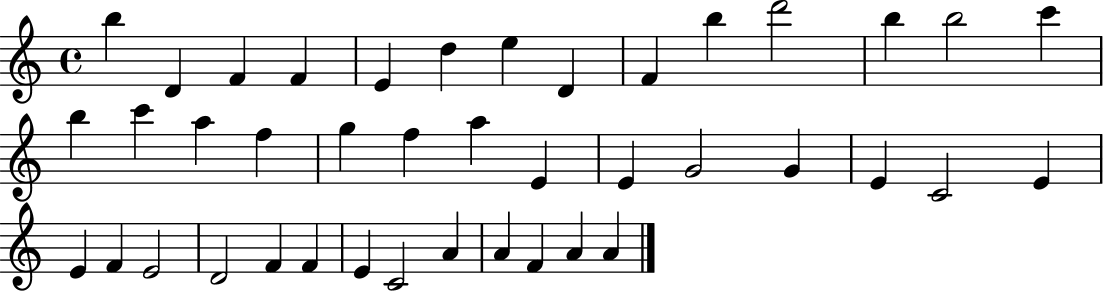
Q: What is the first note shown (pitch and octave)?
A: B5